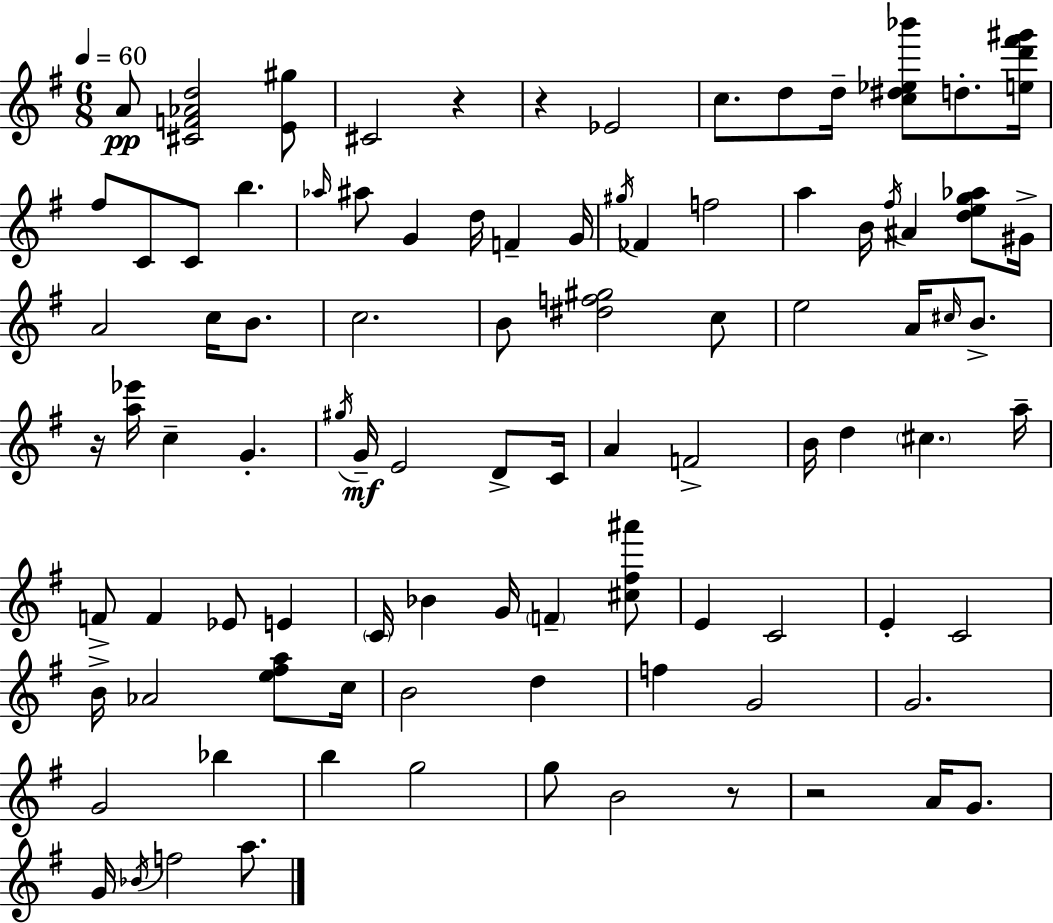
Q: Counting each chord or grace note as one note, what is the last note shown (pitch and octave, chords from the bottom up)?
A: A5